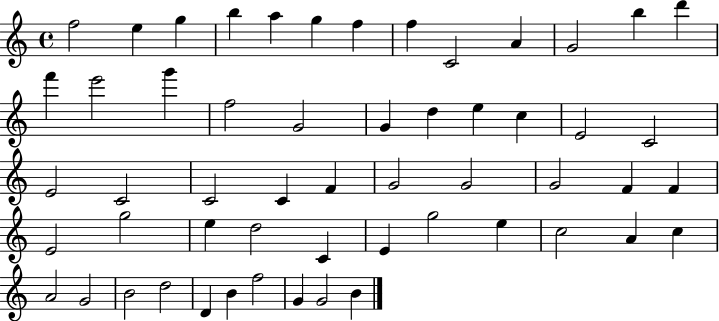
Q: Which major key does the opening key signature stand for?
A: C major